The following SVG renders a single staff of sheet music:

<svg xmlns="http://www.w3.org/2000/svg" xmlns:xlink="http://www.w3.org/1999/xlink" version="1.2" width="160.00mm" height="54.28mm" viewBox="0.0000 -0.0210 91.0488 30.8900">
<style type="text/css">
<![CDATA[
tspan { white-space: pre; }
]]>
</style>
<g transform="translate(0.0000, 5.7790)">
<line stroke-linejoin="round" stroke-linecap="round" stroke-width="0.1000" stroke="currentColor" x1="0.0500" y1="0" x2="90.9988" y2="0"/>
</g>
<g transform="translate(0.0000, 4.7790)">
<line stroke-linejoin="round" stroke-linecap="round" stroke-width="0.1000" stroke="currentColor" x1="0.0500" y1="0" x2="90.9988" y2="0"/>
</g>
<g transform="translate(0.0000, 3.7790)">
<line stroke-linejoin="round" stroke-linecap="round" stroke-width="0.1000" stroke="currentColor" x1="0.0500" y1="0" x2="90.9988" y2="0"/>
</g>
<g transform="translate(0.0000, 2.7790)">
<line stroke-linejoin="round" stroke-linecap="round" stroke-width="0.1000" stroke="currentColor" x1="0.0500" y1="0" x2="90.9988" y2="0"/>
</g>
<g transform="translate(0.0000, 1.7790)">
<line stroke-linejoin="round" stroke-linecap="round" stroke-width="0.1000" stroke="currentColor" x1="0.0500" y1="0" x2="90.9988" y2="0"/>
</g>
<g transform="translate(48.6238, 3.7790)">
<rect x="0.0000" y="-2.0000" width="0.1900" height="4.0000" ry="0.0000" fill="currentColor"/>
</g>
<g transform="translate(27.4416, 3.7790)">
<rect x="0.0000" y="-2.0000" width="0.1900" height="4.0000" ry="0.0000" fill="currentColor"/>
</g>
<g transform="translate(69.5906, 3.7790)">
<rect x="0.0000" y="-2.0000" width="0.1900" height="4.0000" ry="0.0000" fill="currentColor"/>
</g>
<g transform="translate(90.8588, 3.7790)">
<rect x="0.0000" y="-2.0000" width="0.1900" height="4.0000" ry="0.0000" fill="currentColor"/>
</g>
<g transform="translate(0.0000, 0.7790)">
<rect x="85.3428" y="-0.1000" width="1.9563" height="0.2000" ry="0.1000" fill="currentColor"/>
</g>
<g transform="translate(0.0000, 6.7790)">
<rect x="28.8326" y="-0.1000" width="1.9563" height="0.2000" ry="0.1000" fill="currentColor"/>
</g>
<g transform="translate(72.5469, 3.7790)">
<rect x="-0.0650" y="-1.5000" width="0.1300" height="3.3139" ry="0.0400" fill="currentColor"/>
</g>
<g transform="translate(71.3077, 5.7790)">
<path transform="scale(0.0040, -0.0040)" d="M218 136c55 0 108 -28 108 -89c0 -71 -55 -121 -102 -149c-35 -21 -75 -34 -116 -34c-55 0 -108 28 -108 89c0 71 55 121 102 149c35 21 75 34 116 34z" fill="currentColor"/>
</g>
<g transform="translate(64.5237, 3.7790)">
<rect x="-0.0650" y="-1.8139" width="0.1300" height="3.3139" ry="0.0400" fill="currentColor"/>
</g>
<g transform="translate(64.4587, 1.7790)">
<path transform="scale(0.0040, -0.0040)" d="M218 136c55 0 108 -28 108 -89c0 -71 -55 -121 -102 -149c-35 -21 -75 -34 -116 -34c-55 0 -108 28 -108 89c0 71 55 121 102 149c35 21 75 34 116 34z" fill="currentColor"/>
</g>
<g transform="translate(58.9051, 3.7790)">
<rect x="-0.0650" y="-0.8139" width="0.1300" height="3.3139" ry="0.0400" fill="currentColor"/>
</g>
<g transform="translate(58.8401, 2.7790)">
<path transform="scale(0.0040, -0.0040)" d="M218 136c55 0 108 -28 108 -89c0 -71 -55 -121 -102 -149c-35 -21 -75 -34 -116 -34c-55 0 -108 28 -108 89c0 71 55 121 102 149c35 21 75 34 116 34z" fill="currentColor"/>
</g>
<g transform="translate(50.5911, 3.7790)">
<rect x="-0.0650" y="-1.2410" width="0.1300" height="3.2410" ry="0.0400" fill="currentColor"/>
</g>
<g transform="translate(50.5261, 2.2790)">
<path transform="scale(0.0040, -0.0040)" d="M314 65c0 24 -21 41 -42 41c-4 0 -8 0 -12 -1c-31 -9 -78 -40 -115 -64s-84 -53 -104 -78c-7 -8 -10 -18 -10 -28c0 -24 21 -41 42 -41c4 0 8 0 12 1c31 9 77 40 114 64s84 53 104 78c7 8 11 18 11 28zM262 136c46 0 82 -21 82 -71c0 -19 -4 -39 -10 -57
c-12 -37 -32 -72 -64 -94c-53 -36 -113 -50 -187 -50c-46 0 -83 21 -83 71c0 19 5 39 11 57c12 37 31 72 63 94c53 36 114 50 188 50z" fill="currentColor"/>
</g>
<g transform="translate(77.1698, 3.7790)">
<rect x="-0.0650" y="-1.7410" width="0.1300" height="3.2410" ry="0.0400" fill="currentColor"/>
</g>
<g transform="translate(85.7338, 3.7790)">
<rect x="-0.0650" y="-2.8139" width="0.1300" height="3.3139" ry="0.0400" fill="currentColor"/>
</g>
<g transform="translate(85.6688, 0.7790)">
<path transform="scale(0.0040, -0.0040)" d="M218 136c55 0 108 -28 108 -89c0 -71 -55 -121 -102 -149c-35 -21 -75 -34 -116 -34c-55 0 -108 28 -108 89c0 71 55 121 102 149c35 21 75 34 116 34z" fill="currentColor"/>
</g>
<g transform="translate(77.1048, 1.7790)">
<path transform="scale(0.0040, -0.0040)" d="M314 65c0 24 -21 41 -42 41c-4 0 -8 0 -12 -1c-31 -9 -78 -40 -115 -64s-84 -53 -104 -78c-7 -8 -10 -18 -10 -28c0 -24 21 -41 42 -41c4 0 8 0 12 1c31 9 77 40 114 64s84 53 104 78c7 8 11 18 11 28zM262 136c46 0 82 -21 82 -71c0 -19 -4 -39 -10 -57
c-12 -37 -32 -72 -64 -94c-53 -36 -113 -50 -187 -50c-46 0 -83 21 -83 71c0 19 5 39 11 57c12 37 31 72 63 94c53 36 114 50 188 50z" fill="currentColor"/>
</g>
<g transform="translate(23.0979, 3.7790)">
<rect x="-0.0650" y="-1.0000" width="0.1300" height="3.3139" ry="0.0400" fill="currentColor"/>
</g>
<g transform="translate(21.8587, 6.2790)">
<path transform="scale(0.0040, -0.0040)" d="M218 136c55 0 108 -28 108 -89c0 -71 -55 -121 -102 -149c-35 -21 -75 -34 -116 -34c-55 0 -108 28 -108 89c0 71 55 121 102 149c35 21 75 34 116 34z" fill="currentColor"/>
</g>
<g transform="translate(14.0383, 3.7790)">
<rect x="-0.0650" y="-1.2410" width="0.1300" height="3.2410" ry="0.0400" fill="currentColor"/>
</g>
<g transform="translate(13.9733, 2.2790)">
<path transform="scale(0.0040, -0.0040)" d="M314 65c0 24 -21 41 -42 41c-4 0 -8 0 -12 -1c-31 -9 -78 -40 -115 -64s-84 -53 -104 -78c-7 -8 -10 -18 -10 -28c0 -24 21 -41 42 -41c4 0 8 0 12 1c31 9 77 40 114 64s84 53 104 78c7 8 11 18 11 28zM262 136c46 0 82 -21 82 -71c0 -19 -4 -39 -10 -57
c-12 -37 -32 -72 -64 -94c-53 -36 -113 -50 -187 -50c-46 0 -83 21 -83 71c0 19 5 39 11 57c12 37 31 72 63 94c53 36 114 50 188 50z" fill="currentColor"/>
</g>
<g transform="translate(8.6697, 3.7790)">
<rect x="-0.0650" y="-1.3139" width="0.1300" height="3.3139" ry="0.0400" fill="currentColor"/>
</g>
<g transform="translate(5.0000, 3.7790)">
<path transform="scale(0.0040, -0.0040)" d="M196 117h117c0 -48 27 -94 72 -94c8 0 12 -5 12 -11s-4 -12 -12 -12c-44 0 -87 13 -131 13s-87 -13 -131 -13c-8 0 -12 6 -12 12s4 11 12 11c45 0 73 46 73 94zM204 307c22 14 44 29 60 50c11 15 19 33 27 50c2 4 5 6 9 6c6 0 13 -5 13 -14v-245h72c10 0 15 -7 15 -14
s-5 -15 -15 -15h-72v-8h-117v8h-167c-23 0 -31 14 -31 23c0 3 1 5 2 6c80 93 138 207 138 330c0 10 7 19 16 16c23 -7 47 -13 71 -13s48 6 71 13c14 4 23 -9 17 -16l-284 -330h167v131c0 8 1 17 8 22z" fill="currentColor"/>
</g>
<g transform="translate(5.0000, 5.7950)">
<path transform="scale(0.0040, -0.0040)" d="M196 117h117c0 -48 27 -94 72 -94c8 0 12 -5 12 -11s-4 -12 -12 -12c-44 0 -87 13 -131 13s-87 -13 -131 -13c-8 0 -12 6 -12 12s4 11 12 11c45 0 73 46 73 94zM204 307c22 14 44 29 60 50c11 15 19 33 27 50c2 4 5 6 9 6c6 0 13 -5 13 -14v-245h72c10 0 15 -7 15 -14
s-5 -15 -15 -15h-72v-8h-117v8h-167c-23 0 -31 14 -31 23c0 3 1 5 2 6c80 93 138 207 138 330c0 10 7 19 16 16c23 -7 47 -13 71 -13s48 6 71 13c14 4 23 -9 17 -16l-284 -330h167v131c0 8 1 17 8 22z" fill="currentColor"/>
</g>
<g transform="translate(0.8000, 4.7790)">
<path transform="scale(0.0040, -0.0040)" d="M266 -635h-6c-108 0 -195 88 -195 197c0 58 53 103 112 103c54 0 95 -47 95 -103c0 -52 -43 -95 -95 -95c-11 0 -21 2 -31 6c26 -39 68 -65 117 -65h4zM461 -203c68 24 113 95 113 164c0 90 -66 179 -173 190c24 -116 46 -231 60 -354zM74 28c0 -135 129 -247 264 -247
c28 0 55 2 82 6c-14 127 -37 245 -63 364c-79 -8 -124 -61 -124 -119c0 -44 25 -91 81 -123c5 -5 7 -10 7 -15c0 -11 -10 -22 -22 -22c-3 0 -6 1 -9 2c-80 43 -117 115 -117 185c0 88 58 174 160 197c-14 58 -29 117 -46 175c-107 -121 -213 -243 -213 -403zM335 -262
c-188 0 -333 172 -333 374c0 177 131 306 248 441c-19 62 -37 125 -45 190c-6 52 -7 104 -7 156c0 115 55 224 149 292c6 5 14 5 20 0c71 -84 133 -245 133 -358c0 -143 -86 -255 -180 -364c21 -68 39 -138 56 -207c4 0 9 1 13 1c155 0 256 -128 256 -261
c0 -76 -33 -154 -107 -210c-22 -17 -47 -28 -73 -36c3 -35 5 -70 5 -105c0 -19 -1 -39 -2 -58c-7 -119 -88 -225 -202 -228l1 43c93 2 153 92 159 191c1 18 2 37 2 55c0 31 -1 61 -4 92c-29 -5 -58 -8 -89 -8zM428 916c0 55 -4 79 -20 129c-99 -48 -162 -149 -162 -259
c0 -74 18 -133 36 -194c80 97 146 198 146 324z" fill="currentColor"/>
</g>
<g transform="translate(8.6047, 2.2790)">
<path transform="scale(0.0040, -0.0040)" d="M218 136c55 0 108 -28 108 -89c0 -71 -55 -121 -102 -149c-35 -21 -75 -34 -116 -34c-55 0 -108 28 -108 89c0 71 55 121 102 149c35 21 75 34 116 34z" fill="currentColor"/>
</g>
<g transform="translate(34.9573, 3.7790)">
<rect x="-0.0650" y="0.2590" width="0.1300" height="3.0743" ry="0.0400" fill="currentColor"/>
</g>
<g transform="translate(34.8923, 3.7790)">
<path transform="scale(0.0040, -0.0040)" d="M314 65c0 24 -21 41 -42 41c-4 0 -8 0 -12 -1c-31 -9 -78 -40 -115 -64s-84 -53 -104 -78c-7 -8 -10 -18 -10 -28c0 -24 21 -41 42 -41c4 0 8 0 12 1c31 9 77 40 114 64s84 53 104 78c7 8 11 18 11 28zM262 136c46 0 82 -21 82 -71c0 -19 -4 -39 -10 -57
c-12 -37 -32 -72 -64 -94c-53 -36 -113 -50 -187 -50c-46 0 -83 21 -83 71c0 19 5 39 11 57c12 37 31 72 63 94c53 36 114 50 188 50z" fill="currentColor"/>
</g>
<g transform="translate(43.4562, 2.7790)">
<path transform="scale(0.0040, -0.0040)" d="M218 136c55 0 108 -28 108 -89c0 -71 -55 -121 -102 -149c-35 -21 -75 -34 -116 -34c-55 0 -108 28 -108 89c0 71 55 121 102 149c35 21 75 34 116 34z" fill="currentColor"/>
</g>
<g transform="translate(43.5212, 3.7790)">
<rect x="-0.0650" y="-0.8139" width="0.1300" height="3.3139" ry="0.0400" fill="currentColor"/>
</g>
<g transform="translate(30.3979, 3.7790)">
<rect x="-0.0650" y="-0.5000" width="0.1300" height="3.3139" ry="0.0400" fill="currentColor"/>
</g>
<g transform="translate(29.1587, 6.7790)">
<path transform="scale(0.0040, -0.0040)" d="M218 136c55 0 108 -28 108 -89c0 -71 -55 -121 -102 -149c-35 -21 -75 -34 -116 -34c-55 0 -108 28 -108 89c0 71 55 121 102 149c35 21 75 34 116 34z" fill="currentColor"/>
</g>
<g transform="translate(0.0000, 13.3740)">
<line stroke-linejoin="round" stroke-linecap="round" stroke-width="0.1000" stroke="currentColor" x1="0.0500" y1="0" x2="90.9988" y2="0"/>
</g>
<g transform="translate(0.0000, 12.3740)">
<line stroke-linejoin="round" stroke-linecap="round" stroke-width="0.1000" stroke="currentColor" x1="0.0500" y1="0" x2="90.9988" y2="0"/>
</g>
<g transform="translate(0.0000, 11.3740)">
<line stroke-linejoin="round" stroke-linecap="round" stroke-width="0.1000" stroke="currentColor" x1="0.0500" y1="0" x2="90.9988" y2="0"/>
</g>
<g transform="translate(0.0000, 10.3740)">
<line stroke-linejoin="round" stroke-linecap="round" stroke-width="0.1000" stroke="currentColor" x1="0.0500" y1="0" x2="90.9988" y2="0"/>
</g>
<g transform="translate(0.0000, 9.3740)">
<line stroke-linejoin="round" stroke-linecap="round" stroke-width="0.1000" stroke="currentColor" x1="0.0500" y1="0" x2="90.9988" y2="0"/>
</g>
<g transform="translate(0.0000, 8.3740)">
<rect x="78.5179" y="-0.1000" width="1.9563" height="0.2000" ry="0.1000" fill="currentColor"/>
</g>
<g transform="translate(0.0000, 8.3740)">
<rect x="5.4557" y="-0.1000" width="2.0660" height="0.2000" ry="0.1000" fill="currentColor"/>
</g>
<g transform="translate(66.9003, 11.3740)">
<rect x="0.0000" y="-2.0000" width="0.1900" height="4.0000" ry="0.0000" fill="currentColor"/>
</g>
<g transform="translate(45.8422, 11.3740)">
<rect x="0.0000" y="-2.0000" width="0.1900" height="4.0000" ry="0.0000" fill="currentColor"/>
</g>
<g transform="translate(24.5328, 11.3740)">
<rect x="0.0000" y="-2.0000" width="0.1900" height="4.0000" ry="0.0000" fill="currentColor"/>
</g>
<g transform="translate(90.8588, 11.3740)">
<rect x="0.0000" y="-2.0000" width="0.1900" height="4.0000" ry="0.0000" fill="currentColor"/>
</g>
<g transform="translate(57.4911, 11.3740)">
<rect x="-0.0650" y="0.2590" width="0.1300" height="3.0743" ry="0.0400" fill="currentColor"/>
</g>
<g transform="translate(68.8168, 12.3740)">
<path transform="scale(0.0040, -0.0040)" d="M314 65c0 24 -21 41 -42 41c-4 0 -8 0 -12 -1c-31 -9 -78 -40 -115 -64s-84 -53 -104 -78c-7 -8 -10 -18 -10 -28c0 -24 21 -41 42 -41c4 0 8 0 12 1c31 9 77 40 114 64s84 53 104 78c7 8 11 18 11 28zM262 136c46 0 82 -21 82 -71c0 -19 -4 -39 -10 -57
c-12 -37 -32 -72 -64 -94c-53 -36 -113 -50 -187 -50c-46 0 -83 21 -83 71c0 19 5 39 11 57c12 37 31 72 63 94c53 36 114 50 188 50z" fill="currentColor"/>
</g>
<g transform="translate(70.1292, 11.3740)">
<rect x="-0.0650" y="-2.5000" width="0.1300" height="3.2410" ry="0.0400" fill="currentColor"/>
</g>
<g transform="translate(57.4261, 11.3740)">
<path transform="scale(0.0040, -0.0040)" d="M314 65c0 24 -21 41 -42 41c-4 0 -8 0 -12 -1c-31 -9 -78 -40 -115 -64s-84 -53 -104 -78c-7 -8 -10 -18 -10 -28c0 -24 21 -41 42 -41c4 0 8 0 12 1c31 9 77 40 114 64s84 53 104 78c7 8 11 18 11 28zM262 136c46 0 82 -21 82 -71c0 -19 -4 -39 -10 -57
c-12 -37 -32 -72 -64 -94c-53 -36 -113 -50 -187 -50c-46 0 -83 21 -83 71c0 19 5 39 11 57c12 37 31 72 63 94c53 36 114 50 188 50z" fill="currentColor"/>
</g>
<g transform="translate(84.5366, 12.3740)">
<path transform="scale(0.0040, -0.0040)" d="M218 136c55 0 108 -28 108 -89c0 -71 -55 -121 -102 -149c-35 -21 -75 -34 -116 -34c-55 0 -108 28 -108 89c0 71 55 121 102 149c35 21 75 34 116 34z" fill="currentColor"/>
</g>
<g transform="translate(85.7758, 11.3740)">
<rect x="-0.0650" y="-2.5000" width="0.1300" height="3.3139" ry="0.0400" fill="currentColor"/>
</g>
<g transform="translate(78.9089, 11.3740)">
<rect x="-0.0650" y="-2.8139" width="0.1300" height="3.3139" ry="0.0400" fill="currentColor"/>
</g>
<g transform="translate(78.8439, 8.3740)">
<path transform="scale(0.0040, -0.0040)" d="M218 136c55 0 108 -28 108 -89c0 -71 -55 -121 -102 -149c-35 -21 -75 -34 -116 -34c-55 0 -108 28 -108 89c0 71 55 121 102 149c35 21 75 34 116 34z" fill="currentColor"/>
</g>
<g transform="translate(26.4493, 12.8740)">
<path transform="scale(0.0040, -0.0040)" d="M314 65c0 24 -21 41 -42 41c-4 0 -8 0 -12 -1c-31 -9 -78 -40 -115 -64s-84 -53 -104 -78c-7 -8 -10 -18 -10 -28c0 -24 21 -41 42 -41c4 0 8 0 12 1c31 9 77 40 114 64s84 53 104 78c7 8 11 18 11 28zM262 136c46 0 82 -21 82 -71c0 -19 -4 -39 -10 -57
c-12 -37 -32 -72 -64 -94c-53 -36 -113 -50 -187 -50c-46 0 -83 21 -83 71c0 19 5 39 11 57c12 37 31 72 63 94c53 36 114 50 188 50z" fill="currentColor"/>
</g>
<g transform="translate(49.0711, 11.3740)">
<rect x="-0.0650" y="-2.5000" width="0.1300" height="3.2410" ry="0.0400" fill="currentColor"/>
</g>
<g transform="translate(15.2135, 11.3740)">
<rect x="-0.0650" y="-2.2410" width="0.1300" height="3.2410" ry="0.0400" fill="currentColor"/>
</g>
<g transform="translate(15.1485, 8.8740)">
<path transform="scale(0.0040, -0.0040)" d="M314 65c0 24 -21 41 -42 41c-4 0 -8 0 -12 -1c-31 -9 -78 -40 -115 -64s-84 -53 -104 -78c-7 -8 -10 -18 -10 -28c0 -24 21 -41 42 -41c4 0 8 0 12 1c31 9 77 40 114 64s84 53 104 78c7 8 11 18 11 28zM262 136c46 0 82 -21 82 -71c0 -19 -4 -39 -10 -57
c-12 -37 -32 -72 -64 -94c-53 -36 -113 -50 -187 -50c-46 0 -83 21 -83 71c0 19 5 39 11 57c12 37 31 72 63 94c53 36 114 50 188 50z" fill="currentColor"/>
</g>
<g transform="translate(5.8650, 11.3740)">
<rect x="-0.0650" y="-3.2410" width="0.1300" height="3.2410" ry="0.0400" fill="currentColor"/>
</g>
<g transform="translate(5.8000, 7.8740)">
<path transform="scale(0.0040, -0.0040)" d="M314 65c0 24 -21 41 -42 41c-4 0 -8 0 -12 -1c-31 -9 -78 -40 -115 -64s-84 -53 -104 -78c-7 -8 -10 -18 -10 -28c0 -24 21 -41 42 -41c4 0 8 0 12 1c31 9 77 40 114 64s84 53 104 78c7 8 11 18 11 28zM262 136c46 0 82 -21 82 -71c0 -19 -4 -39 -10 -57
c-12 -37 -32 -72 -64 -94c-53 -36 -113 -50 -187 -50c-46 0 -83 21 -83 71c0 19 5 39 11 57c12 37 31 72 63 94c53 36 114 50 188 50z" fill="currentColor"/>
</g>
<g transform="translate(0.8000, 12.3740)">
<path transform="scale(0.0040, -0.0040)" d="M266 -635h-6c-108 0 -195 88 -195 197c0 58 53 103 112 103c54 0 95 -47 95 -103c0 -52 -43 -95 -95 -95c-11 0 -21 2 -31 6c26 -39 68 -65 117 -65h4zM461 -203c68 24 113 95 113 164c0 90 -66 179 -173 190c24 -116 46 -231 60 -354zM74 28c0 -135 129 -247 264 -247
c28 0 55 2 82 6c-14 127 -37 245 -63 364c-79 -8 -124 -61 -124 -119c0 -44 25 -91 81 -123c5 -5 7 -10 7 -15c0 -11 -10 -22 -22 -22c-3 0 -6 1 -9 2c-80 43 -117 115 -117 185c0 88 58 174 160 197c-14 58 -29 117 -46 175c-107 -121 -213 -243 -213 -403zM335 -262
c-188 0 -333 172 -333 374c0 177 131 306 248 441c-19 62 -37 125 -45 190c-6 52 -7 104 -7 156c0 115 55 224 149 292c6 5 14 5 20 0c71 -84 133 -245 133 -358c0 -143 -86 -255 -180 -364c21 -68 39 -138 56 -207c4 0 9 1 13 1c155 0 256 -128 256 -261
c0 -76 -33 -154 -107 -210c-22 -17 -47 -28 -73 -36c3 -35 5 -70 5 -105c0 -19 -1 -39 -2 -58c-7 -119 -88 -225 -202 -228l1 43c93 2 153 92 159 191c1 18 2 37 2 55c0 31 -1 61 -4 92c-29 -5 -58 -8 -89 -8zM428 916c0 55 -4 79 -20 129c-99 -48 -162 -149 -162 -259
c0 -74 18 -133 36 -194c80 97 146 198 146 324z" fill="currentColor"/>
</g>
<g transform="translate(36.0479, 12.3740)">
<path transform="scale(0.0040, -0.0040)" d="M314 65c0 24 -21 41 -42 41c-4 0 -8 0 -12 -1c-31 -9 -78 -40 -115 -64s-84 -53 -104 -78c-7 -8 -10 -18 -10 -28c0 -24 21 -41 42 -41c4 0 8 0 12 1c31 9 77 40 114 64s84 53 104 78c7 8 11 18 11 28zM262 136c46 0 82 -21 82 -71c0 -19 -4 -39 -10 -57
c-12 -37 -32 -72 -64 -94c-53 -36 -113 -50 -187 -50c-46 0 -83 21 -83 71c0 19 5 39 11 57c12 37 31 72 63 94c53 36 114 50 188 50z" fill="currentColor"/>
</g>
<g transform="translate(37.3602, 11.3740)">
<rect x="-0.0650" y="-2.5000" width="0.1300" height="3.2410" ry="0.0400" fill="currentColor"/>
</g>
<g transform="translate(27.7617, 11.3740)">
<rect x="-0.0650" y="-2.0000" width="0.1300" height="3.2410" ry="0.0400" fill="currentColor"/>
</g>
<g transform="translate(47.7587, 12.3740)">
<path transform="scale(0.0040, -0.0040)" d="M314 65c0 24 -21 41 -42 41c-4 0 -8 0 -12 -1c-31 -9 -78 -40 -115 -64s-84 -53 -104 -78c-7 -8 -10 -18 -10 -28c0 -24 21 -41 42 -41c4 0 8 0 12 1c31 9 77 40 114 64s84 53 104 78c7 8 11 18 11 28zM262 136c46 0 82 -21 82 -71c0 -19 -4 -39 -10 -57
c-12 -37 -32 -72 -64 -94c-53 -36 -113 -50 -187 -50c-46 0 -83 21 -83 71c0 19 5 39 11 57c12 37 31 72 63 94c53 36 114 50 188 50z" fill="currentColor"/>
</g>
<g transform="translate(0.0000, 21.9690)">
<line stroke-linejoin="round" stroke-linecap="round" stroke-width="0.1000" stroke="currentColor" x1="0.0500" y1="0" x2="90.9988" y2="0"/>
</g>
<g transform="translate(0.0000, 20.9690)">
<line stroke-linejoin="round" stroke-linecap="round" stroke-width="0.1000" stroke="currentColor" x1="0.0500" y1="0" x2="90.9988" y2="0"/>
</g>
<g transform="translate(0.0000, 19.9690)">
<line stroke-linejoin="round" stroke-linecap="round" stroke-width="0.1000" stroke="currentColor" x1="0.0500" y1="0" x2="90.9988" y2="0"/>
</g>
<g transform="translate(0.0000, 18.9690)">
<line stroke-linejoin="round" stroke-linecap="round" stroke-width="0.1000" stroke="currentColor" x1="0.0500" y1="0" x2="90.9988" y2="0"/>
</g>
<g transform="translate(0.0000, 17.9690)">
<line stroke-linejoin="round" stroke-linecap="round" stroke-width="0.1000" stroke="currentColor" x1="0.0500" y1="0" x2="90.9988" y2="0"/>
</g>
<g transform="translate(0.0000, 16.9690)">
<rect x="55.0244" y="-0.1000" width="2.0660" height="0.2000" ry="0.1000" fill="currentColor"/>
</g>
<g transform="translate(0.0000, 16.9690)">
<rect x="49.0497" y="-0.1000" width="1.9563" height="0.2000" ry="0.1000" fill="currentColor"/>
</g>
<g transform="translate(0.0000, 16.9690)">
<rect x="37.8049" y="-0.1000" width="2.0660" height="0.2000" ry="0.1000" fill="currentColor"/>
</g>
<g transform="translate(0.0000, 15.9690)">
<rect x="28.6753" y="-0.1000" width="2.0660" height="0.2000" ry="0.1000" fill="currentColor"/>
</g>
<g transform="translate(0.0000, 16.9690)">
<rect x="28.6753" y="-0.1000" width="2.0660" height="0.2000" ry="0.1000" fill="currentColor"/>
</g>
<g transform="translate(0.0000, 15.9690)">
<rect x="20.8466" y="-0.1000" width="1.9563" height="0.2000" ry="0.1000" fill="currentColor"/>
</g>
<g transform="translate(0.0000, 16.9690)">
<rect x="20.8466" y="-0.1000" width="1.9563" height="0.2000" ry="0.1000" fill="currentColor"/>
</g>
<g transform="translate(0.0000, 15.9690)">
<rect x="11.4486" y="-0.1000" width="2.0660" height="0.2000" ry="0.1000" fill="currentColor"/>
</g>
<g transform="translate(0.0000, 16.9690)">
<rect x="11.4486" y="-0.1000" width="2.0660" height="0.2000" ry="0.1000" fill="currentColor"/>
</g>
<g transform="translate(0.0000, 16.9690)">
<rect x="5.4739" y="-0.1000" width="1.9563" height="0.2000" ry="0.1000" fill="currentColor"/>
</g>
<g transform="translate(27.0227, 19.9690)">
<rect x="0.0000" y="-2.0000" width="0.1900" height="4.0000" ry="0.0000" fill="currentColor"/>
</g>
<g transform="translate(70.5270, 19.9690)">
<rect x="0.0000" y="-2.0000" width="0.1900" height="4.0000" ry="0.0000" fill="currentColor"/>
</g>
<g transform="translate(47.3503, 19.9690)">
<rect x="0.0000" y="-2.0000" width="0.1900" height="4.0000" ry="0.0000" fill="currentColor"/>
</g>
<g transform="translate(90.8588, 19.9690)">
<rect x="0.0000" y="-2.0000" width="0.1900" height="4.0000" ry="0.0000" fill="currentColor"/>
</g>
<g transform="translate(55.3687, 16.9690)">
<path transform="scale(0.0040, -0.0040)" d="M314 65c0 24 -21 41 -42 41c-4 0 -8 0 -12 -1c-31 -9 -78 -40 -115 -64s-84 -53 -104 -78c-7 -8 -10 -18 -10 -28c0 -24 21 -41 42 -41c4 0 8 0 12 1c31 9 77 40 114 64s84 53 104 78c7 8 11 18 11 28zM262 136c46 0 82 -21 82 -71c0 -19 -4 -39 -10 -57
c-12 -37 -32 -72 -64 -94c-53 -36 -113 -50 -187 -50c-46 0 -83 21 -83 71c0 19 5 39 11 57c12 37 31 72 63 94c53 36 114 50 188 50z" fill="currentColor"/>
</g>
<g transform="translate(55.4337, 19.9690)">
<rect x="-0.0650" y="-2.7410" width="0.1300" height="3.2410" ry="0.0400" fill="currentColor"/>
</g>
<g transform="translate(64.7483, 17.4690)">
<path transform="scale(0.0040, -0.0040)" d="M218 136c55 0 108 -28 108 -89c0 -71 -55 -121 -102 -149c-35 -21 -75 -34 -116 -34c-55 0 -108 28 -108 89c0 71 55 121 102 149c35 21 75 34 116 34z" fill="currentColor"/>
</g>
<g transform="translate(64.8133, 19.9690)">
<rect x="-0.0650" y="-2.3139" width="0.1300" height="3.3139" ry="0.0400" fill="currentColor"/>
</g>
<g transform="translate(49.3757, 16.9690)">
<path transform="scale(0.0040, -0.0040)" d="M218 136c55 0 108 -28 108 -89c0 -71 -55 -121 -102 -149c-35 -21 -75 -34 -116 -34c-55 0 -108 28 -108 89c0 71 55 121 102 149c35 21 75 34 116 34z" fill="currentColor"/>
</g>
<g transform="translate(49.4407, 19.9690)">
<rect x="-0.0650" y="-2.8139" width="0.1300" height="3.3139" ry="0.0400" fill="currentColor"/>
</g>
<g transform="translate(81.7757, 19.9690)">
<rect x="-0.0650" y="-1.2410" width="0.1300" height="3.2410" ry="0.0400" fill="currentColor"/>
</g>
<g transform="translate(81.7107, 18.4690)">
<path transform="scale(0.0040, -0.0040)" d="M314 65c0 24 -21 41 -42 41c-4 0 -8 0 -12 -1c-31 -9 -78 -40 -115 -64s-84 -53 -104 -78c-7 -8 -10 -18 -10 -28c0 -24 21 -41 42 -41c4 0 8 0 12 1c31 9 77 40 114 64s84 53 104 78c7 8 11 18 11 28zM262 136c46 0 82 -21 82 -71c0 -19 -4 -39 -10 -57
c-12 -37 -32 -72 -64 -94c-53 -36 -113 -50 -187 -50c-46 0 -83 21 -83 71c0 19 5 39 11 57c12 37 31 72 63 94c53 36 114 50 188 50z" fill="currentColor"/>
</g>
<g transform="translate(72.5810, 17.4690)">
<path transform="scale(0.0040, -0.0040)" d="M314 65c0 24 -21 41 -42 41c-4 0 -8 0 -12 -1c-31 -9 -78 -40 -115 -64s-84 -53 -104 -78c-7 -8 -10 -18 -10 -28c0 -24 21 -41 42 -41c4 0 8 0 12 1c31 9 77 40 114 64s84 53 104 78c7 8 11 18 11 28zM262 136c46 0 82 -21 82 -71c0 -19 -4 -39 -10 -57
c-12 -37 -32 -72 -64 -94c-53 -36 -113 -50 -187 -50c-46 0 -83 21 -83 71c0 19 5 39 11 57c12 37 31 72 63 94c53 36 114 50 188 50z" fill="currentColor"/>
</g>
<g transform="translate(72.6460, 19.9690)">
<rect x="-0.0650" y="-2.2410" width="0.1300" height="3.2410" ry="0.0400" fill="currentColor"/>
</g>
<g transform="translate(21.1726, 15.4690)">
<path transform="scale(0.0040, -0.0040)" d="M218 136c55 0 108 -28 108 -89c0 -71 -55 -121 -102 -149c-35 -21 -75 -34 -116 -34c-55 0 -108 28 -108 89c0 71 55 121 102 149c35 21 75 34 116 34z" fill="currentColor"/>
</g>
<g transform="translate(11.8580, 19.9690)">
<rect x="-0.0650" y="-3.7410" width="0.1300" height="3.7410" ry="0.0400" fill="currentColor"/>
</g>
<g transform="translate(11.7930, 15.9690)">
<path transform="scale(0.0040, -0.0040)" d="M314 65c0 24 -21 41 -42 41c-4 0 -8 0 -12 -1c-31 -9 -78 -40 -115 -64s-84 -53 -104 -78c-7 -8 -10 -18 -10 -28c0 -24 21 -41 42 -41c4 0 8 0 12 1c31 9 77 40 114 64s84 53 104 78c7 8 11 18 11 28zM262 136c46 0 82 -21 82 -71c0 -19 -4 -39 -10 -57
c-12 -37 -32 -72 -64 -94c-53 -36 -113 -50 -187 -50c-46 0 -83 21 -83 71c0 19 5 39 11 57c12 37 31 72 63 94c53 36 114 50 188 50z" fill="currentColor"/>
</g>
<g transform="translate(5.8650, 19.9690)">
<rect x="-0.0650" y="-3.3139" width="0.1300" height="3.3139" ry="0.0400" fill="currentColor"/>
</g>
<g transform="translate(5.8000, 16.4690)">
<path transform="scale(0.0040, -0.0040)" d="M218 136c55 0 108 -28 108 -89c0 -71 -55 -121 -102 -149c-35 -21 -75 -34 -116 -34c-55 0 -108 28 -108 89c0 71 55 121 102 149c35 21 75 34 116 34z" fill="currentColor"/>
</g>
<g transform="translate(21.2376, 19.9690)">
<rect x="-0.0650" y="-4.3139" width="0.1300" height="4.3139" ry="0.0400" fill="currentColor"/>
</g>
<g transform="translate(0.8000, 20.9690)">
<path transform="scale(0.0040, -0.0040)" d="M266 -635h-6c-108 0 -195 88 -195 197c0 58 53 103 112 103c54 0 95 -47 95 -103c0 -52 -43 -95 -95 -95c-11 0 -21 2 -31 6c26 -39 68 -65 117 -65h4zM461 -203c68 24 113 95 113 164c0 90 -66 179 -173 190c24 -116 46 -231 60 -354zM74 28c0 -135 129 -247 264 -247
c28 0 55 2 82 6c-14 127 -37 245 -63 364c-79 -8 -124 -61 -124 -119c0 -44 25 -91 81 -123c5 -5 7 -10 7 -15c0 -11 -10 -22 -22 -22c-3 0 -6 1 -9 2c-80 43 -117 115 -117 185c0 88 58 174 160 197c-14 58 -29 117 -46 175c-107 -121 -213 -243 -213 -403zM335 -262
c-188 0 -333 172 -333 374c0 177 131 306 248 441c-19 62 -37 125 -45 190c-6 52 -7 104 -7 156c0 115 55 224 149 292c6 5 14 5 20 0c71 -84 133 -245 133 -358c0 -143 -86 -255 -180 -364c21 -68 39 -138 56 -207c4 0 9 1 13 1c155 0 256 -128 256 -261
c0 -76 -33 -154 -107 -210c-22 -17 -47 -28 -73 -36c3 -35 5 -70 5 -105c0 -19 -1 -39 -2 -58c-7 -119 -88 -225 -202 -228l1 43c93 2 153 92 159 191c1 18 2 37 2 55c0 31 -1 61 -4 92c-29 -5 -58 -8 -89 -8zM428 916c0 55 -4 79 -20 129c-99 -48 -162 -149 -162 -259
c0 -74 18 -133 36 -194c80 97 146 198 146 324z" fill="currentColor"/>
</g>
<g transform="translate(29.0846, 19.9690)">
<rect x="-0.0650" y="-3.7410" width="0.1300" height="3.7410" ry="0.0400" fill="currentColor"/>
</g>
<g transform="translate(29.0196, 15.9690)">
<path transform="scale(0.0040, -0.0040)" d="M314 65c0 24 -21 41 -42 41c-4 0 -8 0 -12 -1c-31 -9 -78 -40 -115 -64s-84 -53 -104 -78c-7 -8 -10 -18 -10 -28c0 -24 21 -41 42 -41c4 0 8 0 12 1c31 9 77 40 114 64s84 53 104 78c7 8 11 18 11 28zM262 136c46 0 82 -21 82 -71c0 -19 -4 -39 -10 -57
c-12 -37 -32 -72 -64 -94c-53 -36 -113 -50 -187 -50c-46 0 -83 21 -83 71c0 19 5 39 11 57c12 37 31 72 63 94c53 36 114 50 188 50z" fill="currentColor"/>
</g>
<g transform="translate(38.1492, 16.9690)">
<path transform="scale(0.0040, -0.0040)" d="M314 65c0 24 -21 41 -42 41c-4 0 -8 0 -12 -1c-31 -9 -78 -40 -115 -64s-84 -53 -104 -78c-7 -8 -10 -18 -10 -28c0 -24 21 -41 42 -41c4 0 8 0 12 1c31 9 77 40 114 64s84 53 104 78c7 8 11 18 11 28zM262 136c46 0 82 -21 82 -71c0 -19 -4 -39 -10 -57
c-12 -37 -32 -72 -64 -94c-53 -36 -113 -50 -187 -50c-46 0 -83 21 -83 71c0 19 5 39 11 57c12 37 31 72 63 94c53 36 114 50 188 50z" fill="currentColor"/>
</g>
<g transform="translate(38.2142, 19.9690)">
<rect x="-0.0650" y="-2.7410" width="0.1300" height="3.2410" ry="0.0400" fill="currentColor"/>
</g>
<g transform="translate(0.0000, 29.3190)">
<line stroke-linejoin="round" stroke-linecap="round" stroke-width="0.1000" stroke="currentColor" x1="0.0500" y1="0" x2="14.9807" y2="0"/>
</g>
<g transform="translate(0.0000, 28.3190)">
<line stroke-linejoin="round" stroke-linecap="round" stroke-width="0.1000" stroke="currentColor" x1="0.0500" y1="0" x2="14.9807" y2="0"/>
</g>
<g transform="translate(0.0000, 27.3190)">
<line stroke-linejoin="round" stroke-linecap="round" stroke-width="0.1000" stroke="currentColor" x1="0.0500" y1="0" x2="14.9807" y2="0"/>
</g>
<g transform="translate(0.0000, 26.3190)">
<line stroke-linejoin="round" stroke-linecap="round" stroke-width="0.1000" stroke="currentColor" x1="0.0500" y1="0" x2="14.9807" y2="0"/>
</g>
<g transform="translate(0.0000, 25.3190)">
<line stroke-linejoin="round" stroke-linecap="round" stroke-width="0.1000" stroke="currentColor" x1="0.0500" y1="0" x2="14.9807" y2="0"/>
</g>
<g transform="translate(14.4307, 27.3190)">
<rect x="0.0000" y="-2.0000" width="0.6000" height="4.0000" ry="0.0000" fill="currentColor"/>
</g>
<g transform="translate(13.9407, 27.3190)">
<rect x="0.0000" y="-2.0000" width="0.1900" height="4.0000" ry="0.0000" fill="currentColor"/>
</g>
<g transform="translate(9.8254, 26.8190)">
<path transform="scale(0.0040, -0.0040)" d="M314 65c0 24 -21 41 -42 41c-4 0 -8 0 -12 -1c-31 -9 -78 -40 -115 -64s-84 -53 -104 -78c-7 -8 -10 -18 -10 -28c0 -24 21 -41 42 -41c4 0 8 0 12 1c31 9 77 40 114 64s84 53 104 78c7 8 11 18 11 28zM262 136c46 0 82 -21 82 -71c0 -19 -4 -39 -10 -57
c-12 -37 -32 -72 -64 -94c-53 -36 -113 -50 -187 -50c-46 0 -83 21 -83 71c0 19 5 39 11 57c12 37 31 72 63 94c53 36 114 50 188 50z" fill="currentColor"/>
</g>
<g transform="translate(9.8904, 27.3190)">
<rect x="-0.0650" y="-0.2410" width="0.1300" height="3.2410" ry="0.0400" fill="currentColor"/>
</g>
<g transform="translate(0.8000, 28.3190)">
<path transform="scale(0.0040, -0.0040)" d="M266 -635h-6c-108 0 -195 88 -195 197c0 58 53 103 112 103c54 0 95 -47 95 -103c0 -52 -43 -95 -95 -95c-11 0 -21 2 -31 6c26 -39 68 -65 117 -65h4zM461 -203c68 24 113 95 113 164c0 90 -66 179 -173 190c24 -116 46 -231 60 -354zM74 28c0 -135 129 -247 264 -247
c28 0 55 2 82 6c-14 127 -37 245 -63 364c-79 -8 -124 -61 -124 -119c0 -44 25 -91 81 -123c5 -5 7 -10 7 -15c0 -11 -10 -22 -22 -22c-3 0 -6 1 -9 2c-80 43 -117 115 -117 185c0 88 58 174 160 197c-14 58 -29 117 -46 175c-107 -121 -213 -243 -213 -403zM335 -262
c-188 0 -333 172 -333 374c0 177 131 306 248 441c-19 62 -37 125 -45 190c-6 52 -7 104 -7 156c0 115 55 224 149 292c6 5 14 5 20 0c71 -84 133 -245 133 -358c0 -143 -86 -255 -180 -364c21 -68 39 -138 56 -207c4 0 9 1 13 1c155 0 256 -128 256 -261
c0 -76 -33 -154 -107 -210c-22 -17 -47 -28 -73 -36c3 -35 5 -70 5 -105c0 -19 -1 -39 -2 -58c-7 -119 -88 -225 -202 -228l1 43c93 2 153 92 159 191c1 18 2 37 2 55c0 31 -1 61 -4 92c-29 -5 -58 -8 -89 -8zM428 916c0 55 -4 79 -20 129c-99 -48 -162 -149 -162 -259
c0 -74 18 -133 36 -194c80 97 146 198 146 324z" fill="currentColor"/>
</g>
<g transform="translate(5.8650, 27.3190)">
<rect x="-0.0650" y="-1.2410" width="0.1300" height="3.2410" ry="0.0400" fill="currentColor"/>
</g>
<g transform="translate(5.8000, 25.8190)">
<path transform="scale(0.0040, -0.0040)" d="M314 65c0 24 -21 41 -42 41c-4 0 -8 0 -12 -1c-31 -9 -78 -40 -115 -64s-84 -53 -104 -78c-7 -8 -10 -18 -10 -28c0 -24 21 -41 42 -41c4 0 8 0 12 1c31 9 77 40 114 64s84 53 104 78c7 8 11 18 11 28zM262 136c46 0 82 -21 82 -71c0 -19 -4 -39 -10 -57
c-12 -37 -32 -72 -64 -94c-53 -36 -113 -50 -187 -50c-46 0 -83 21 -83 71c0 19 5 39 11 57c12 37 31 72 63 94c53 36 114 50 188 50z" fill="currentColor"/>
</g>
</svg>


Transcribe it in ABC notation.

X:1
T:
M:4/4
L:1/8
K:C
e2 e4 D2 | C2 B4 d2 | e4 d2 f2 | E2 f4 a2 |
b4 g4 | F4 G4 | G4 B4 | G4 a2 G2 |
b2 c'4 d'2 | c'4 a4 | a2 a4 g2 | g4 e4 |
e4 c4 |]